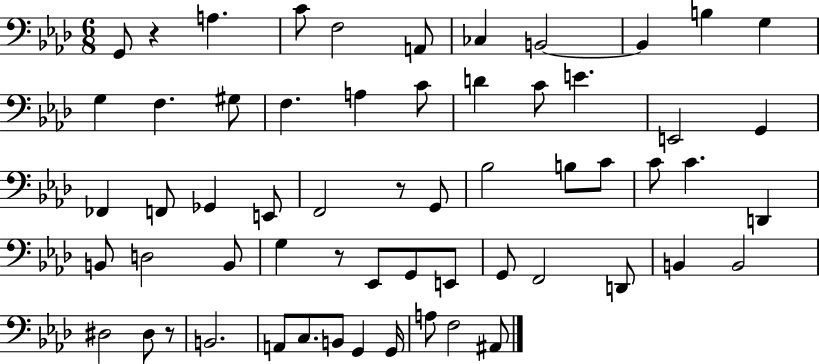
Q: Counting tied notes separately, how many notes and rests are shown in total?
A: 60